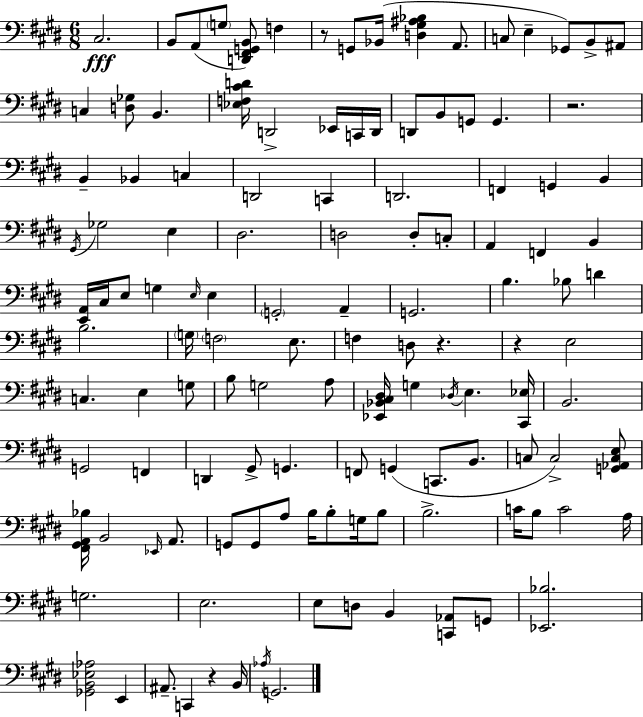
C#3/h. B2/e A2/e G3/e [D2,F#2,G2,B2]/e F3/q R/e G2/e Bb2/s [D3,G#3,A#3,Bb3]/q A2/e. C3/e E3/q Gb2/e B2/e A#2/e C3/q [D3,Gb3]/e B2/q. [Eb3,F3,C#4,D4]/s D2/h Eb2/s C2/s D2/s D2/e B2/e G2/e G2/q. R/h. B2/q Bb2/q C3/q D2/h C2/q D2/h. F2/q G2/q B2/q {G#2/s} Gb3/h E3/q D#3/h. D3/h D3/e C3/e A2/q F2/q B2/q [E2,A2]/s C#3/s E3/e G3/q {E3/s} E3/q G2/h A2/q G2/h. B3/q. Bb3/e D4/q B3/h. G3/s F3/h E3/e. F3/q D3/e R/q. R/q E3/h C3/q. E3/q G3/e B3/e G3/h A3/e [Eb2,Bb2,C#3,D#3]/s G3/q {Db3/s} E3/q. [C#2,Eb3]/s B2/h. G2/h F2/q D2/q G#2/e G2/q. F2/e G2/q C2/e. B2/e. C3/e C3/h [G2,Ab2,C3,E3]/e [F#2,G#2,A2,Bb3]/s B2/h {Eb2/s} A2/e. G2/e G2/e A3/e B3/s B3/e G3/s B3/e B3/h. C4/s B3/e C4/h A3/s G3/h. E3/h. E3/e D3/e B2/q [C2,Ab2]/e G2/e [Eb2,Bb3]/h. [Gb2,B2,Eb3,Ab3]/h E2/q A#2/e. C2/q R/q B2/s {Ab3/s} G2/h.